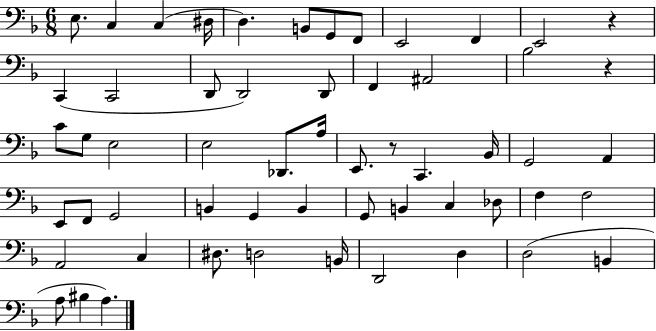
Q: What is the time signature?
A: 6/8